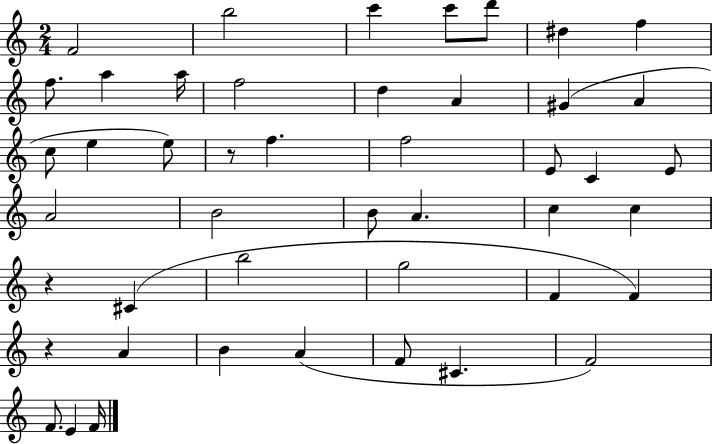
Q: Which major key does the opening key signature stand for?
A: C major